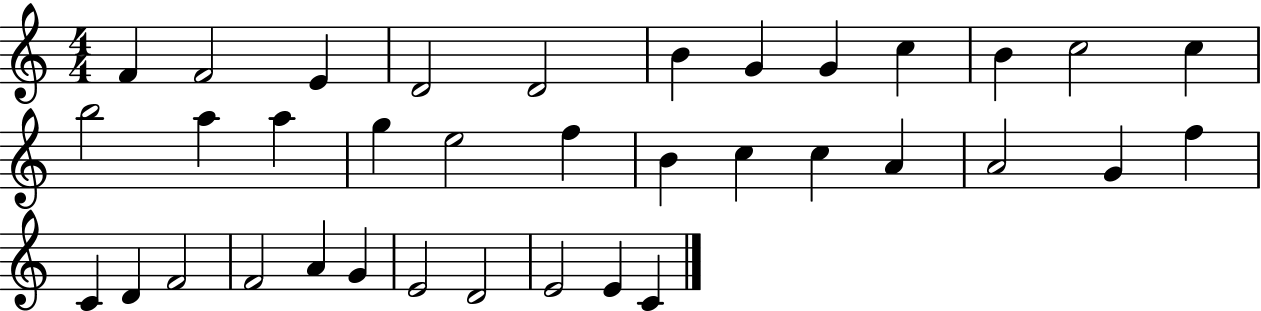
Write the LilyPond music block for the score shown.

{
  \clef treble
  \numericTimeSignature
  \time 4/4
  \key c \major
  f'4 f'2 e'4 | d'2 d'2 | b'4 g'4 g'4 c''4 | b'4 c''2 c''4 | \break b''2 a''4 a''4 | g''4 e''2 f''4 | b'4 c''4 c''4 a'4 | a'2 g'4 f''4 | \break c'4 d'4 f'2 | f'2 a'4 g'4 | e'2 d'2 | e'2 e'4 c'4 | \break \bar "|."
}